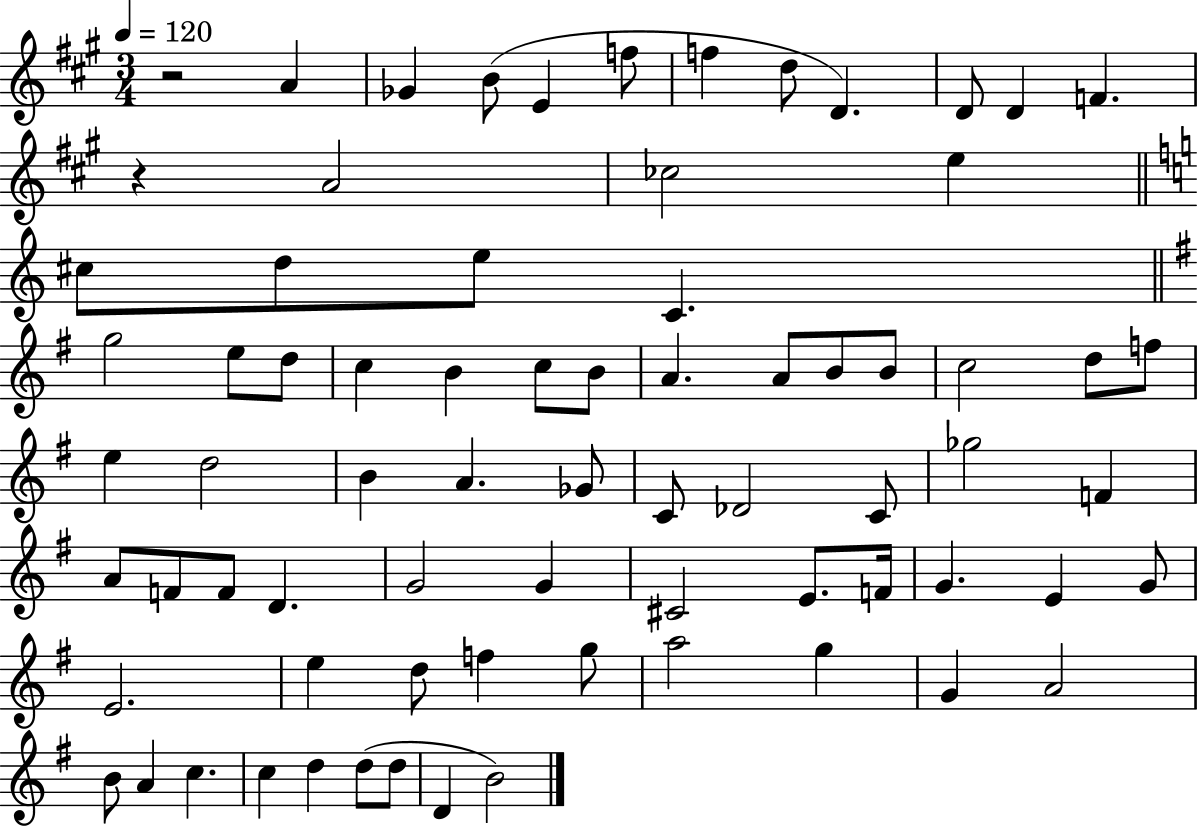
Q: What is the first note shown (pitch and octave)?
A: A4